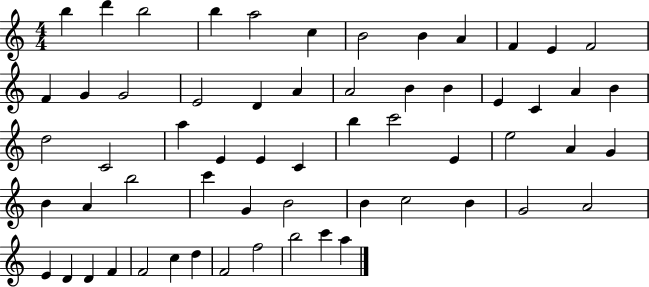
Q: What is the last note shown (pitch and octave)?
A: A5